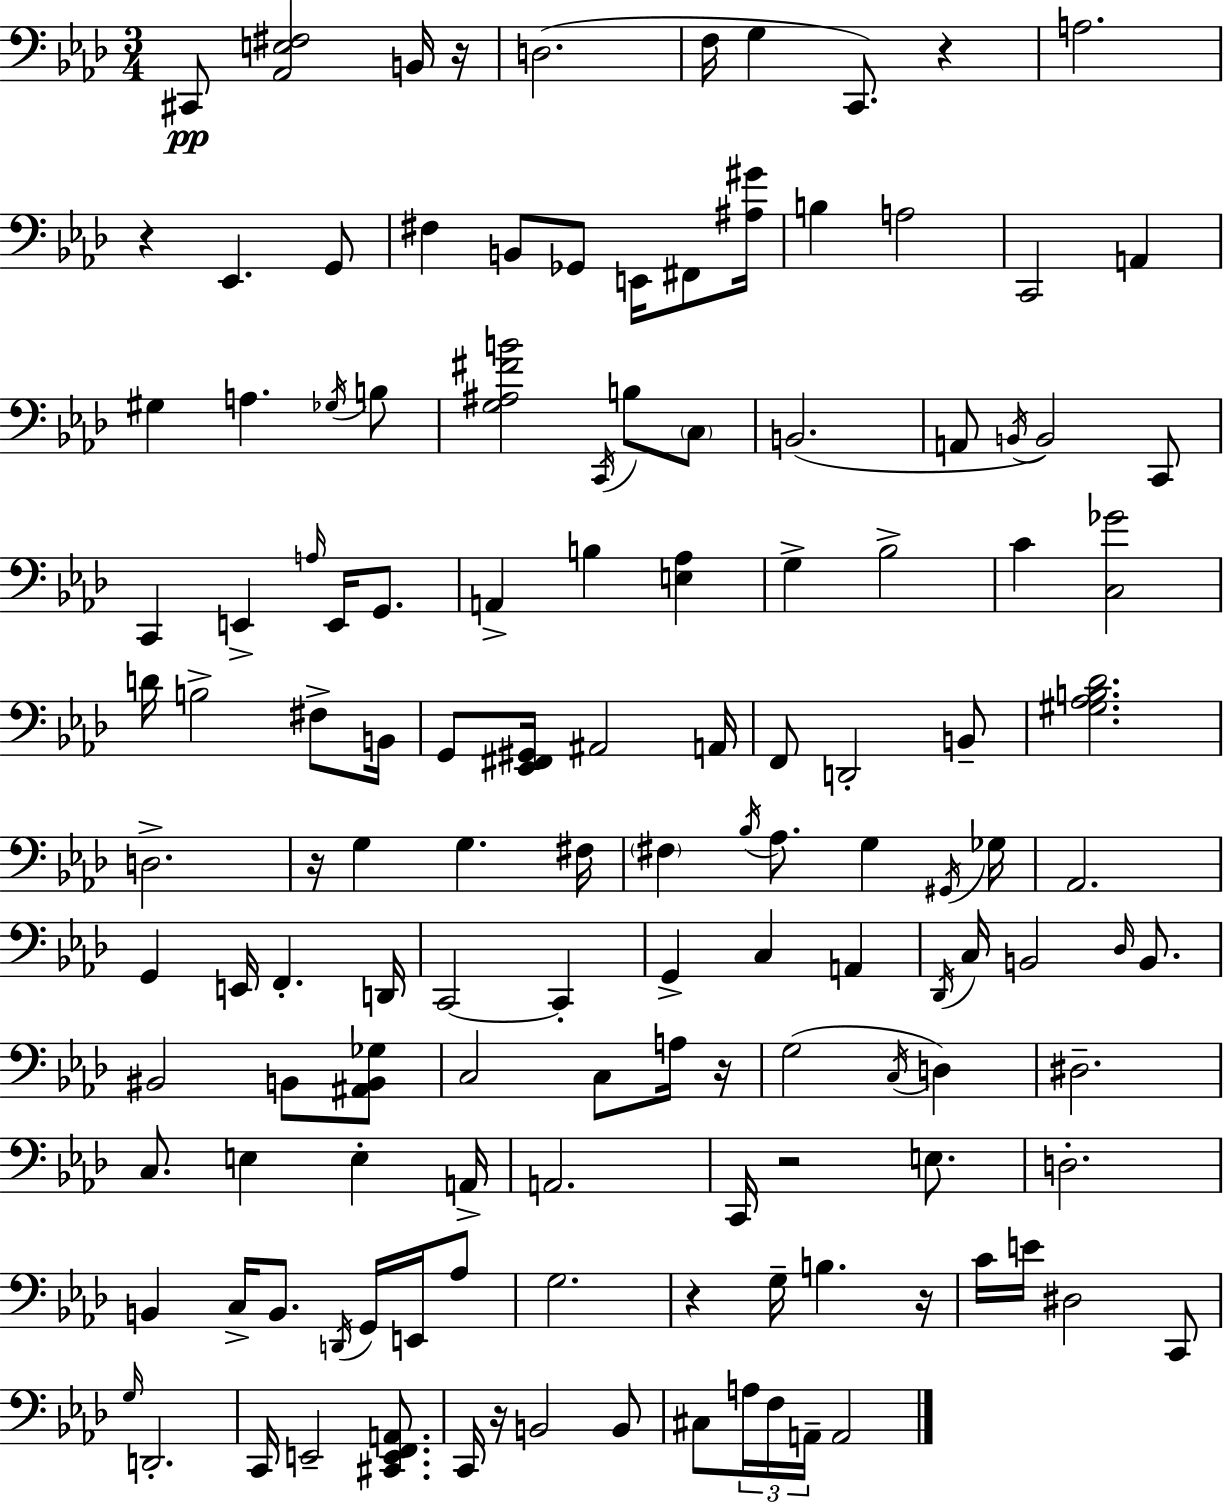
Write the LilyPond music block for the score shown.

{
  \clef bass
  \numericTimeSignature
  \time 3/4
  \key aes \major
  cis,8\pp <aes, e fis>2 b,16 r16 | d2.( | f16 g4 c,8.) r4 | a2. | \break r4 ees,4. g,8 | fis4 b,8 ges,8 e,16 fis,8 <ais gis'>16 | b4 a2 | c,2 a,4 | \break gis4 a4. \acciaccatura { ges16 } b8 | <g ais fis' b'>2 \acciaccatura { c,16 } b8 \parenthesize c8 | b,2.( | a,8 \acciaccatura { b,16 }) b,2 c,8 | \break c,4 e,4-> \grace { a16 } e,16 g,8. | a,4-> b4 <e aes>4 | g4-> bes2-> | c'4 <c ges'>2 | \break d'16 b2-> fis8-> b,16 | g,8 <ees, fis, gis,>16 ais,2 a,16 | f,8 d,2-. b,8-- | <gis aes b des'>2. | \break d2.-> | r16 g4 g4. fis16 | \parenthesize fis4 \acciaccatura { bes16 } aes8. g4 \acciaccatura { gis,16 } ges16 | aes,2. | \break g,4 e,16 f,4.-. d,16 | c,2~ c,4-. | g,4-> c4 a,4 | \acciaccatura { des,16 } c16 b,2 \grace { des16 } b,8. | \break bis,2 b,8 <ais, b, ges>8 | c2 c8 a16 r16 | g2( \acciaccatura { c16 } d4) | dis2.-- | \break c8. e4 e4-. a,16-> | a,2. | c,16 r2 e8. | d2.-. | \break b,4 c16-> b,8. \acciaccatura { d,16 } g,16 e,16 aes8 | g2. | r4 g16-- b4. r16 | c'16 e'16 dis2 c,8 | \break \grace { g16 } d,2.-. | c,16 e,2-- <cis, e, f, a,>8. | c,16 r16 b,2 b,8 | cis8 \tuplet 3/2 { a16 f16 a,16-- } a,2 | \break \bar "|."
}